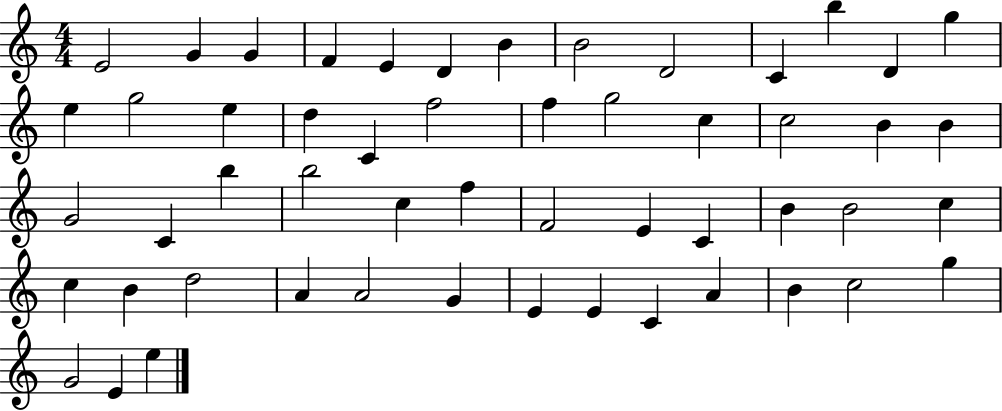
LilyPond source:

{
  \clef treble
  \numericTimeSignature
  \time 4/4
  \key c \major
  e'2 g'4 g'4 | f'4 e'4 d'4 b'4 | b'2 d'2 | c'4 b''4 d'4 g''4 | \break e''4 g''2 e''4 | d''4 c'4 f''2 | f''4 g''2 c''4 | c''2 b'4 b'4 | \break g'2 c'4 b''4 | b''2 c''4 f''4 | f'2 e'4 c'4 | b'4 b'2 c''4 | \break c''4 b'4 d''2 | a'4 a'2 g'4 | e'4 e'4 c'4 a'4 | b'4 c''2 g''4 | \break g'2 e'4 e''4 | \bar "|."
}